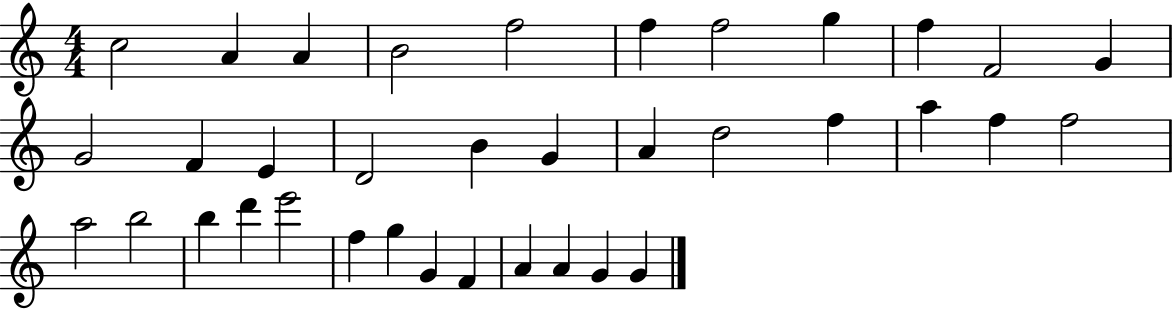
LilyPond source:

{
  \clef treble
  \numericTimeSignature
  \time 4/4
  \key c \major
  c''2 a'4 a'4 | b'2 f''2 | f''4 f''2 g''4 | f''4 f'2 g'4 | \break g'2 f'4 e'4 | d'2 b'4 g'4 | a'4 d''2 f''4 | a''4 f''4 f''2 | \break a''2 b''2 | b''4 d'''4 e'''2 | f''4 g''4 g'4 f'4 | a'4 a'4 g'4 g'4 | \break \bar "|."
}